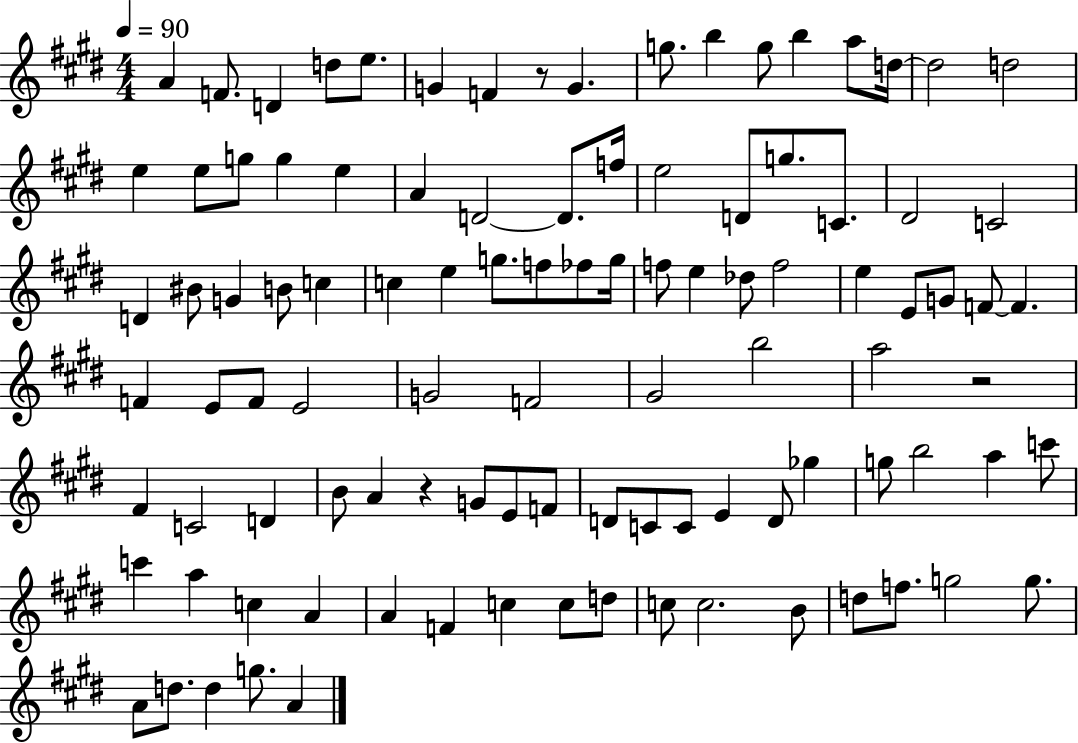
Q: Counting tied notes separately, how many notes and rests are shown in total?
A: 102